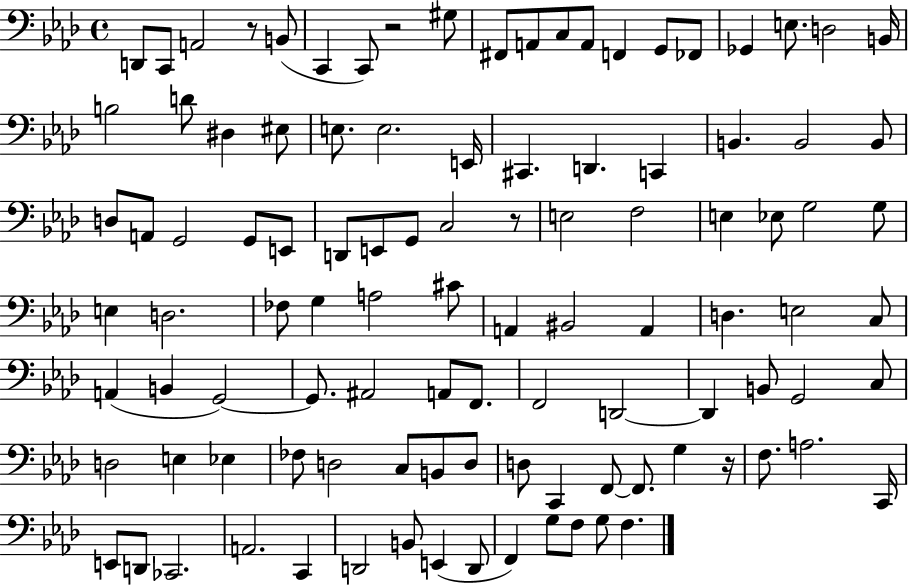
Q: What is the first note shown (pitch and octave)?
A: D2